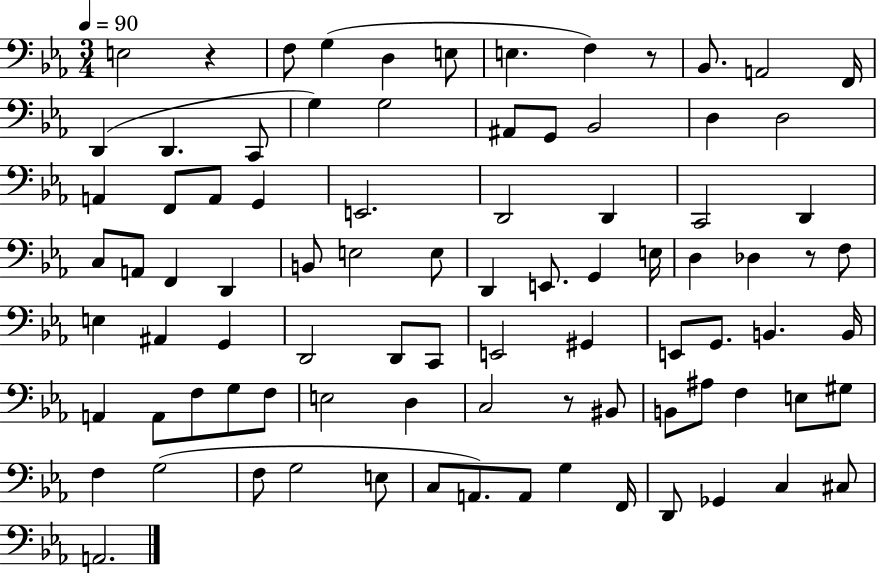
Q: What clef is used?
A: bass